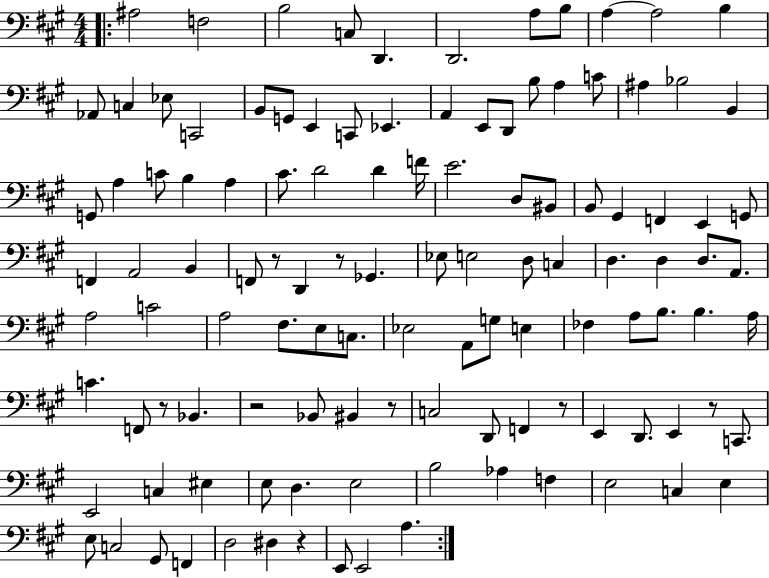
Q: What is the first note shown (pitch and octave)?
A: A#3